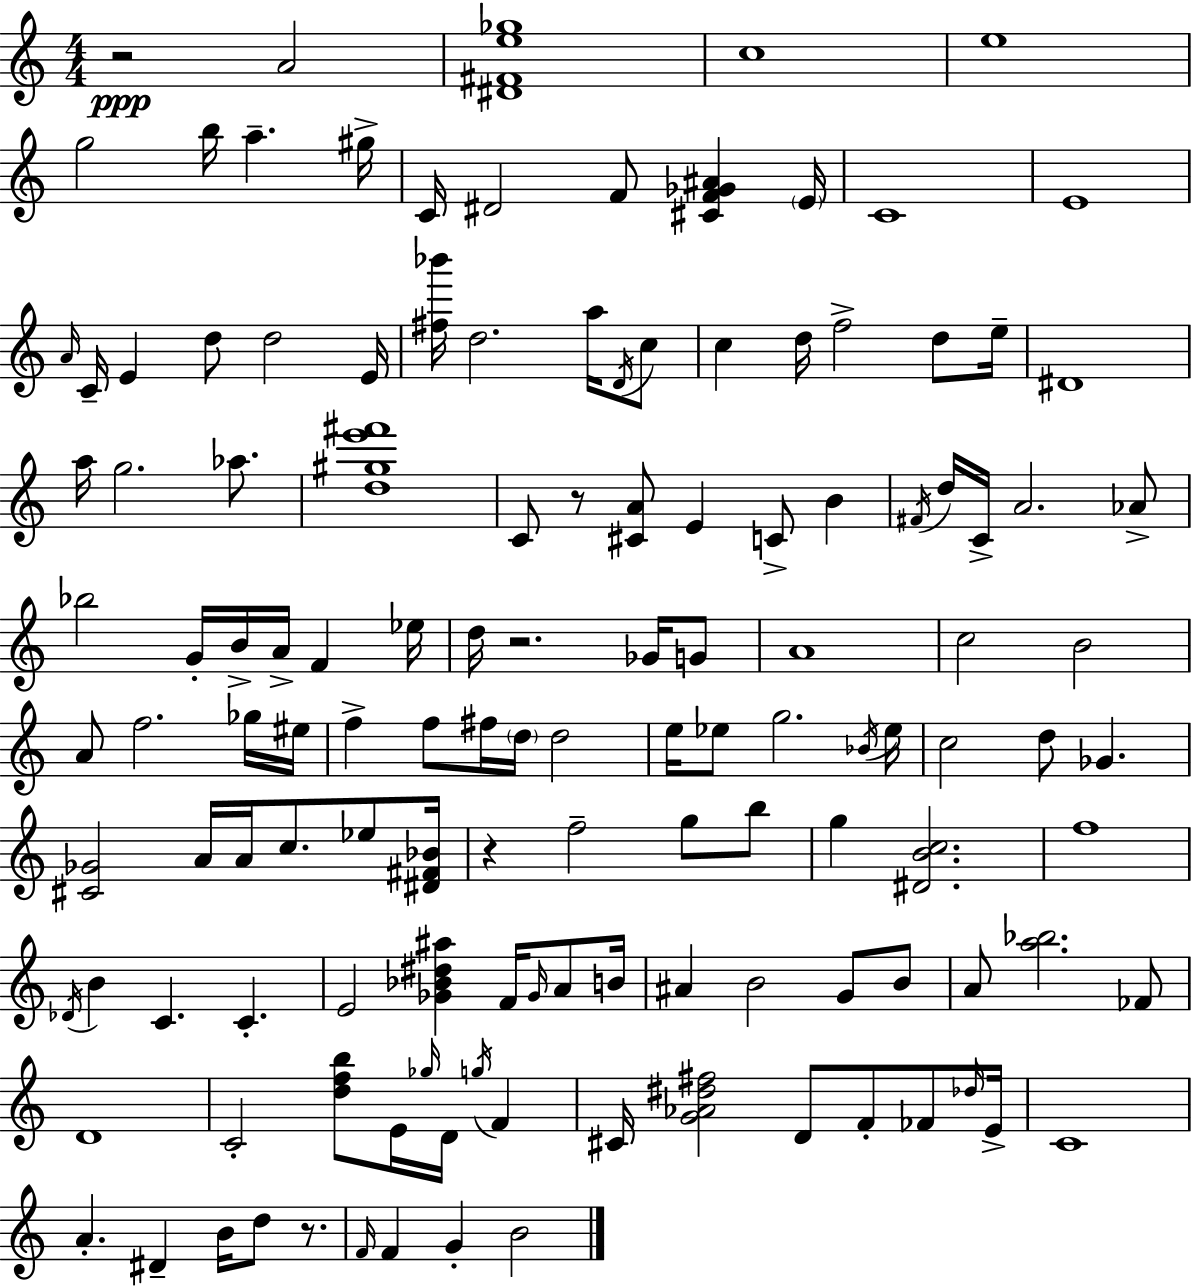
X:1
T:
M:4/4
L:1/8
K:Am
!ppp!z4 A4 | [^D^Fe_g]8 | c8 | e8 |
g4 b/2 !tenuto!a3 !accent!^g/2 | C/2 ^D4 F [^CF_G^A]2 E/2 | C8 | E8 |
{A/2} !tenuto!C/2 E2 d d4 E/2 | [^f_b']/2 d6 a/2 {/D/2} c | c2 d/2 !accent!f4 d !tenuto!e/2 | ^D8 |
a/2 g6 _a3/2 | [d^ge'^f']8 | C z [^CA] E2 !accent!=C B2 | {/^F/2} d/2 !accent!C/2 A6 !accent!_A |
_b4 .G/2 !accent!=B/2 !accent!A/2 F2 _e/2 | d/2 z6 _G/2 =G | A8 | c4 B4 |
A f6 _g/2 ^e/2 | !accent!f2 f ^f/2 d/2 d4 | e/2 _e g6 {/_B/2} _e/2 | c4 d _G3 |
[^C_G]4 A/2 A/2 =c3/2 _e [^D^F_B]/2 | z2 !tenuto!f4 g b | g2 [^DBc]6 | f8 |
{/_D/2} B2 C3 .C3 | E4 [_G_B^d^a]2 F/2 {_G/2} =A =B/2 | ^A2 B4 G B | A [a_b]6 _F |
D8 | .C4 [dfb] E/2 {_g/2} D/2 {/=g/2} F2 | ^C/2 [G_A^d^f]4 =D .=F _F {_d/2} !accent!E/2 | C8 |
.A3 !tenuto!^D2 B/2 =d z3/2 | {F/2} F2 .G2 B4 |]